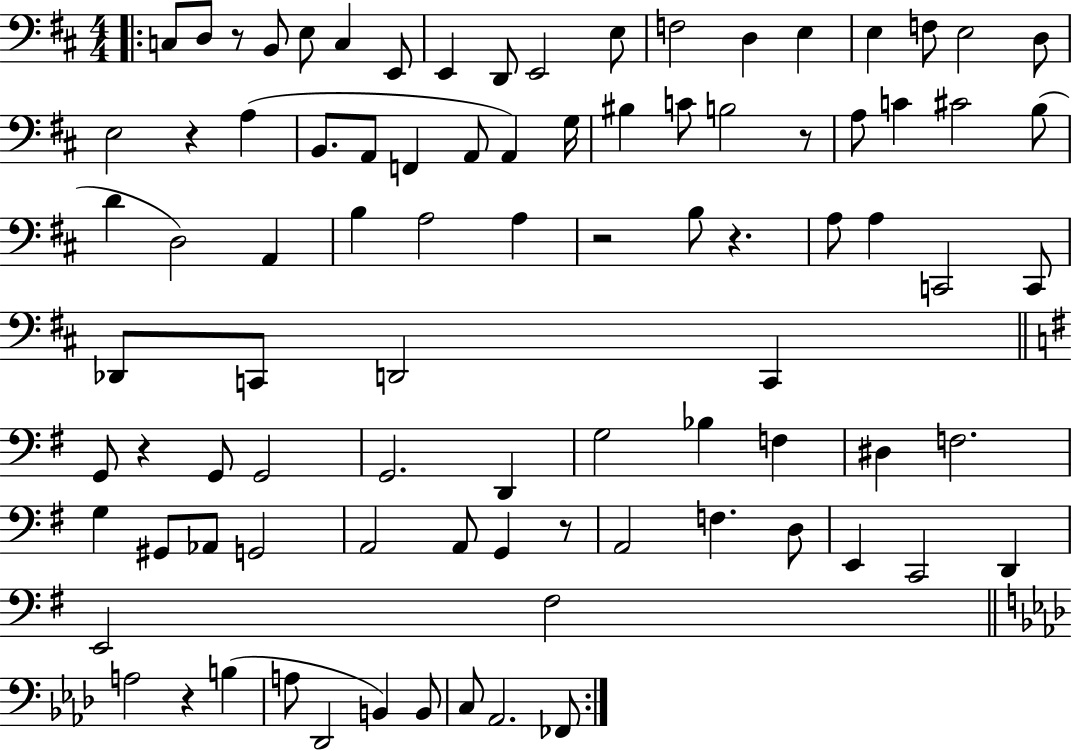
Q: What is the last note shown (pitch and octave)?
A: Fb2